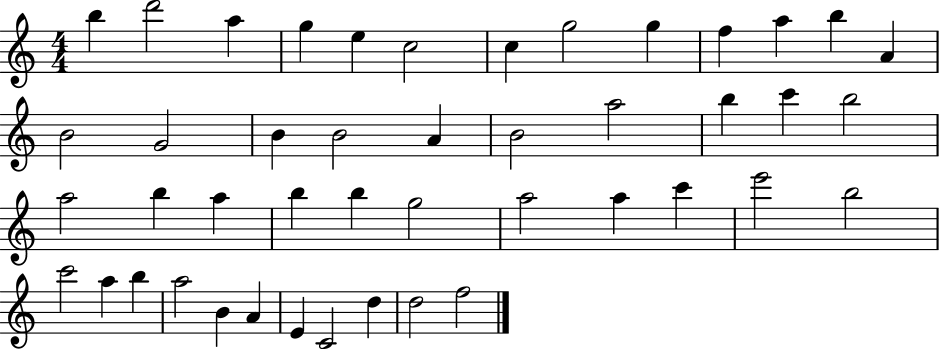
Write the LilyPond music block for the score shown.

{
  \clef treble
  \numericTimeSignature
  \time 4/4
  \key c \major
  b''4 d'''2 a''4 | g''4 e''4 c''2 | c''4 g''2 g''4 | f''4 a''4 b''4 a'4 | \break b'2 g'2 | b'4 b'2 a'4 | b'2 a''2 | b''4 c'''4 b''2 | \break a''2 b''4 a''4 | b''4 b''4 g''2 | a''2 a''4 c'''4 | e'''2 b''2 | \break c'''2 a''4 b''4 | a''2 b'4 a'4 | e'4 c'2 d''4 | d''2 f''2 | \break \bar "|."
}